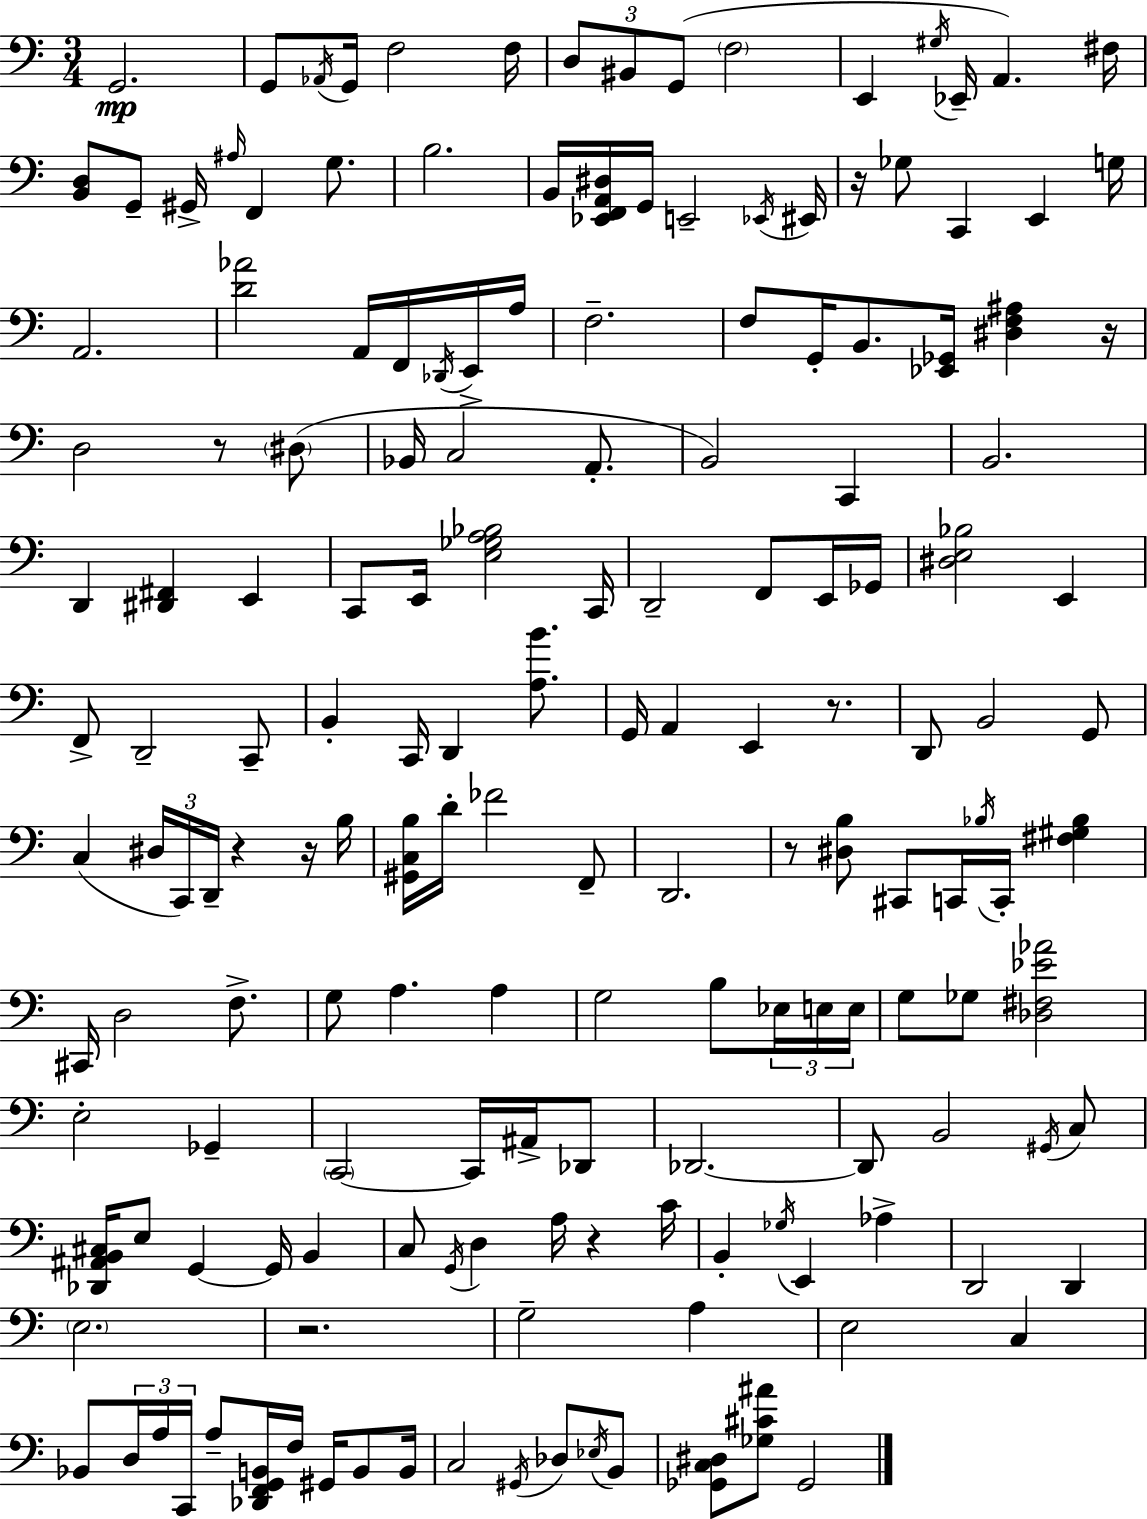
G2/h. G2/e {Ab2/s} G2/s F3/h F3/s 3(D3/e B#2/e G2/e) F3/h E2/q {G#3/s} Eb2/s A2/q. F#3/s [B2,D3]/e G2/e G#2/s {A#3/s} F2/q G3/e. B3/h. B2/s [Eb2,F2,A2,D#3]/s G2/s E2/h {Eb2/s} E#2/s R/s Gb3/e C2/q E2/q G3/s A2/h. [D4,Ab4]/h A2/s F2/s {Db2/s} E2/s A3/s F3/h. F3/e G2/s B2/e. [Eb2,Gb2]/s [D#3,F3,A#3]/q R/s D3/h R/e D#3/e Bb2/s C3/h A2/e. B2/h C2/q B2/h. D2/q [D#2,F#2]/q E2/q C2/e E2/s [E3,Gb3,A3,Bb3]/h C2/s D2/h F2/e E2/s Gb2/s [D#3,E3,Bb3]/h E2/q F2/e D2/h C2/e B2/q C2/s D2/q [A3,B4]/e. G2/s A2/q E2/q R/e. D2/e B2/h G2/e C3/q 3(D#3/s C2/s D2/s) R/q R/s B3/s [G#2,C3,B3]/s D4/s Fb4/h F2/e D2/h. R/e [D#3,B3]/e C#2/e C2/s {Bb3/s} C2/s [F#3,G#3,Bb3]/q C#2/s D3/h F3/e. G3/e A3/q. A3/q G3/h B3/e 3(Eb3/s E3/s E3/s) G3/e Gb3/e [Db3,F#3,Eb4,Ab4]/h E3/h Gb2/q C2/h C2/s A#2/s Db2/e Db2/h. Db2/e B2/h {G#2/s} C3/e [Db2,A#2,B2,C#3]/s E3/e G2/q G2/s B2/q C3/e {G2/s} D3/q A3/s R/q C4/s B2/q {Gb3/s} E2/q Ab3/q D2/h D2/q E3/h. R/h. G3/h A3/q E3/h C3/q Bb2/e 3(D3/s A3/s C2/s) A3/e [Db2,F2,G2,B2]/s F3/s G#2/s B2/e B2/s C3/h {G#2/s} Db3/e {Eb3/s} B2/e [Gb2,C3,D#3]/e [Gb3,C#4,A#4]/e Gb2/h